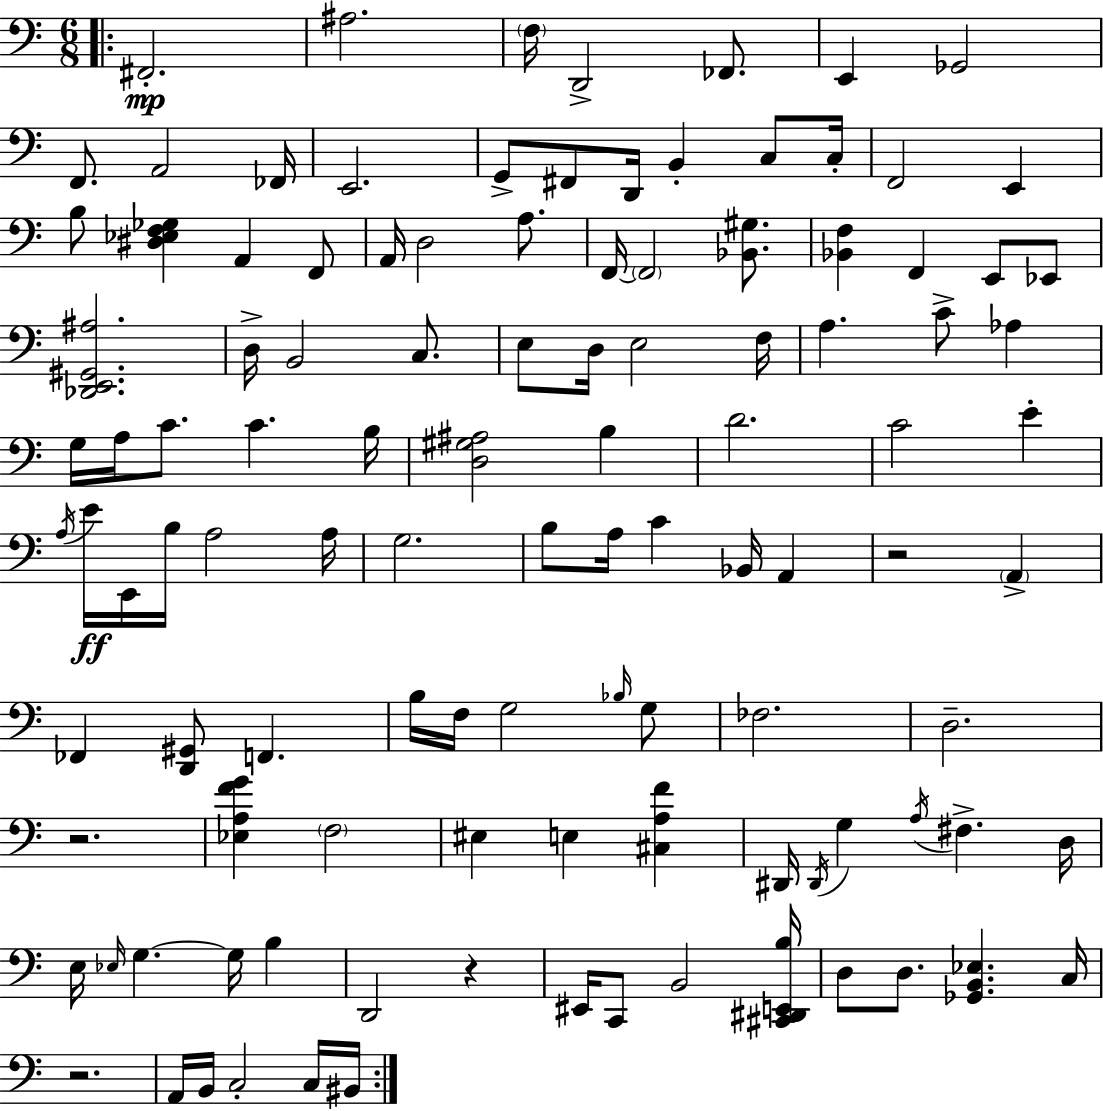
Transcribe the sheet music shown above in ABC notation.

X:1
T:
M:6/8
L:1/8
K:Am clef=bass
|: !mp!.^F,,6 | ^A,6 | F,/2 !accent!D,,4 _F,,3/2 | E,,2 _G,,4 |
F,,3/2 A,,4 _F,,/2 | E,,6 | !accent!G,, ^F,, D,,/2 .B,,2 C, .C,/2 | F,,4 E,,2 |
B, [^D,_E,F,_G,]2 A,,2 F,, | A,,/2 D,4 A,3/2 | F,,/2- F,,4 [_B,,^G,]3/2 | [_B,,F,]2 F,,2 E,, _E,, |
[_D,,E,,^G,,^A,]6 | !accent!D,/2 B,,4 C,3/2 | E, D,/2 E,4 F,/2 | A,3 !accent!C _A,2 |
G,/2 A,/2 C3/2 C3 B,/2 | [D,^G,^A,]4 B,2 | D6 | C4 .E2 |
{/A,/2} !ff!E/2 E,,/2 B,/2 A,4 A,/2 | G,6 | B, A,/2 C2 _B,,/2 A,,2 | z4 !accent!A,,2 |
_F,,2 [D,,^G,,] =F,,3 | B,/2 F,/2 G,4 {_B,/2} G, | _F,6 | !tenuto!D,6 |
z6 | [_E,A,FG]2 F,4 | ^E,2 =E,2 [^C,A,F]2 | ^D,,/2 {/^D,,/2} G,2 {/A,/2} !accent!^F,3 =D,/2 |
E,/2 {_E,/2} G,3- G,/2 B,2 | D,,4 z2 | ^E,,/2 C,, B,,4 [^C,,^D,,=E,,B,]/2 | D, D,3/2 [_G,,B,,_E,]3 C,/2 |
z6 | A,,/2 B,,/2 .C,4 C,/2 ^B,,/2 :|